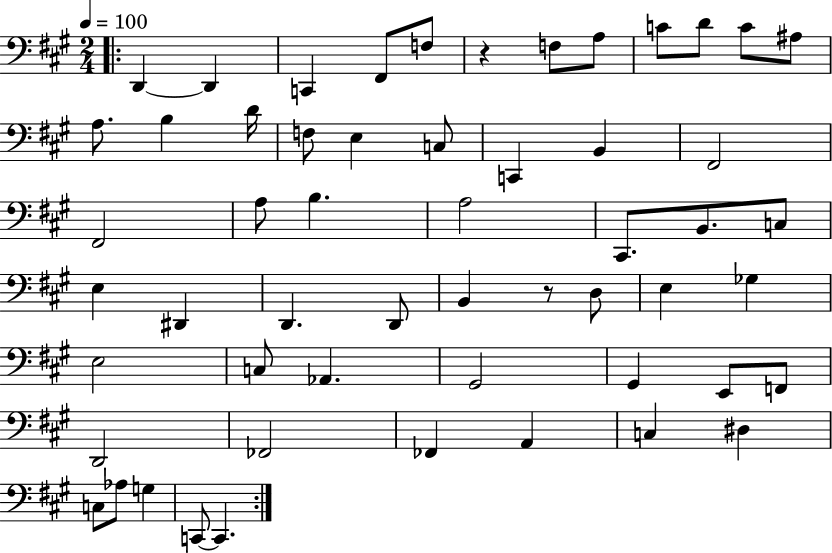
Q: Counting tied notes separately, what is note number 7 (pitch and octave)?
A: A3